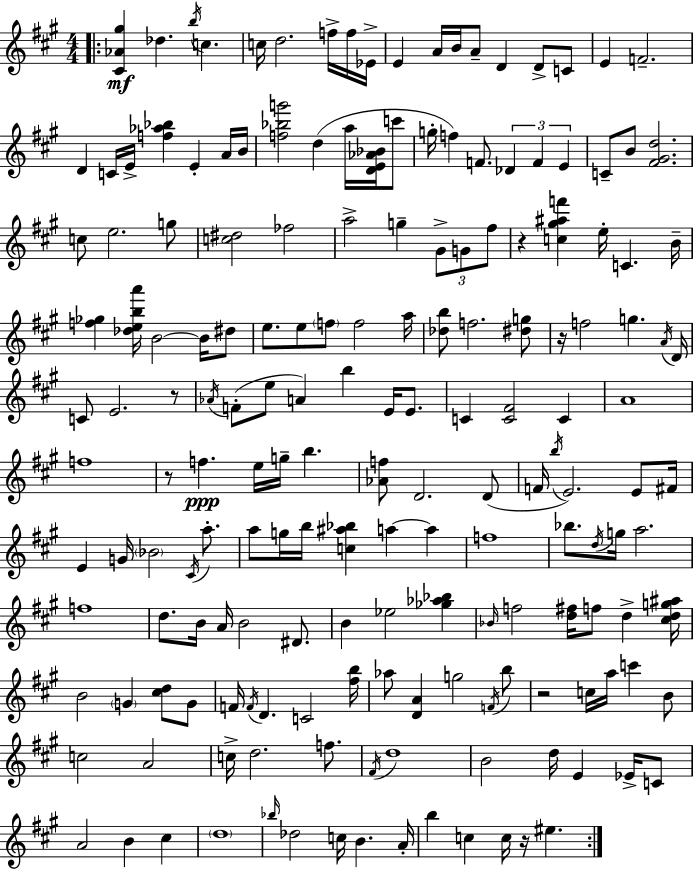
[C#4,Ab4,G#5]/q Db5/q. {B5/s} C5/q. C5/s D5/h. F5/s F5/s Eb4/s E4/q A4/s B4/s A4/e D4/q D4/e C4/e E4/q F4/h. D4/q C4/s E4/s [F5,Ab5,Bb5]/q E4/q A4/s B4/s [F5,Bb5,G6]/h D5/q A5/s [D4,E4,Ab4,Bb4]/s C6/e G5/s F5/q F4/e. 3(Db4/q F4/q E4/q) C4/e B4/e [F#4,G#4,D5]/h. C5/e E5/h. G5/e [C5,D#5]/h Fb5/h A5/h G5/q 3(G#4/e G4/e F#5/e) R/q [C5,G#5,A#5,F6]/q E5/s C4/q. B4/s [F5,Gb5]/q [Db5,E5,B5,A6]/s B4/h B4/s D#5/e E5/e. E5/e F5/e F5/h A5/s [Db5,B5]/e F5/h. [D#5,G5]/e R/s F5/h G5/q. {A4/s} D4/s C4/e E4/h. R/e {Ab4/s} F4/e E5/e A4/q B5/q E4/s E4/e. C4/q [C4,F#4]/h C4/q A4/w F5/w R/e F5/q. E5/s G5/s B5/q. [Ab4,F5]/e D4/h. D4/e F4/s {B5/s} E4/h. E4/e F#4/s E4/q G4/s Bb4/h {C#4/s} A5/e. A5/e G5/s B5/s [C5,A#5,Bb5]/q A5/q A5/q F5/w Bb5/e. {D5/s} G5/s A5/h. F5/w D5/e. B4/s A4/s B4/h D#4/e. B4/q Eb5/h [Gb5,Ab5,Bb5]/q {Bb4/s} F5/h [D5,F#5]/s F5/e D5/q [C#5,D5,G5,A#5]/s B4/h G4/q [C#5,D5]/e G4/e F4/s {F4/s} D4/q. C4/h [F#5,B5]/s Ab5/e [D4,A4]/q G5/h {F4/s} B5/e R/h C5/s A5/s C6/q B4/e C5/h A4/h C5/s D5/h. F5/e. {F#4/s} D5/w B4/h D5/s E4/q Eb4/s C4/e A4/h B4/q C#5/q D5/w {Bb5/s} Db5/h C5/s B4/q. A4/s B5/q C5/q C5/s R/s E#5/q.